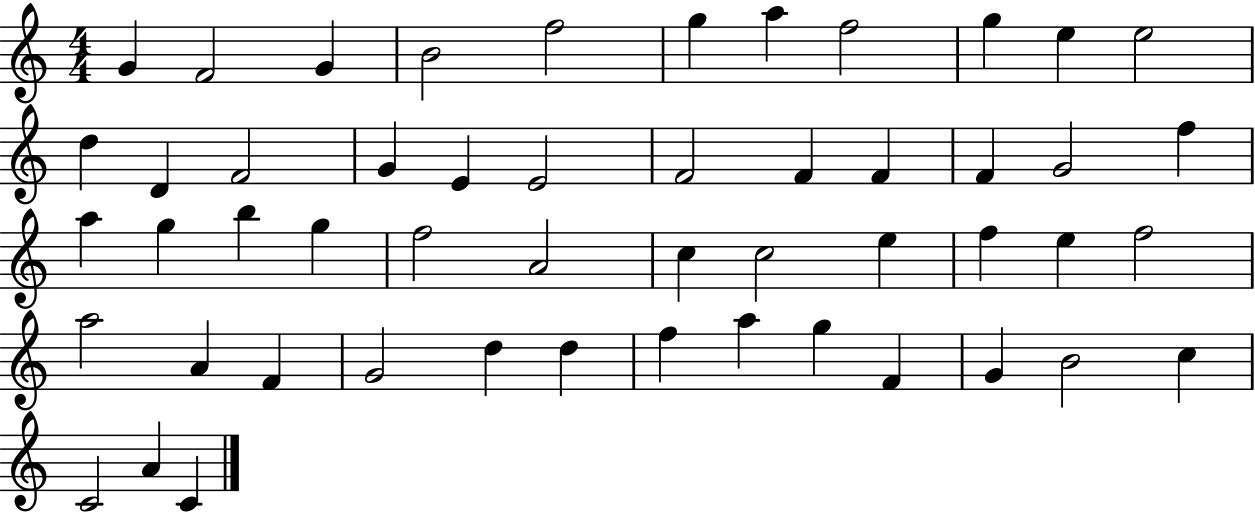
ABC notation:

X:1
T:
M:4/4
L:1/8
K:C
G2 F4 G2 | B4 f4 | g2 a2 f4 | g2 e2 e4 |
d2 D2 F4 | G2 E2 E4 | F4 F2 F2 | F2 G4 f2 |
a2 g2 b2 g2 | f4 A4 | c2 c4 e2 | f2 e2 f4 |
a4 A2 F2 | G4 d2 d2 | f2 a2 g2 F2 | G2 B4 c2 |
C4 A2 C2 |]